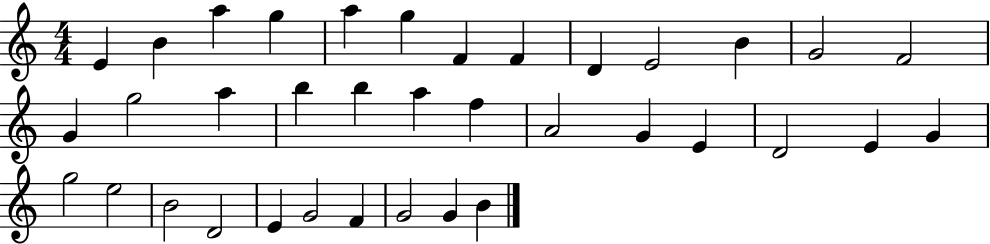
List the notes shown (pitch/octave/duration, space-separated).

E4/q B4/q A5/q G5/q A5/q G5/q F4/q F4/q D4/q E4/h B4/q G4/h F4/h G4/q G5/h A5/q B5/q B5/q A5/q F5/q A4/h G4/q E4/q D4/h E4/q G4/q G5/h E5/h B4/h D4/h E4/q G4/h F4/q G4/h G4/q B4/q